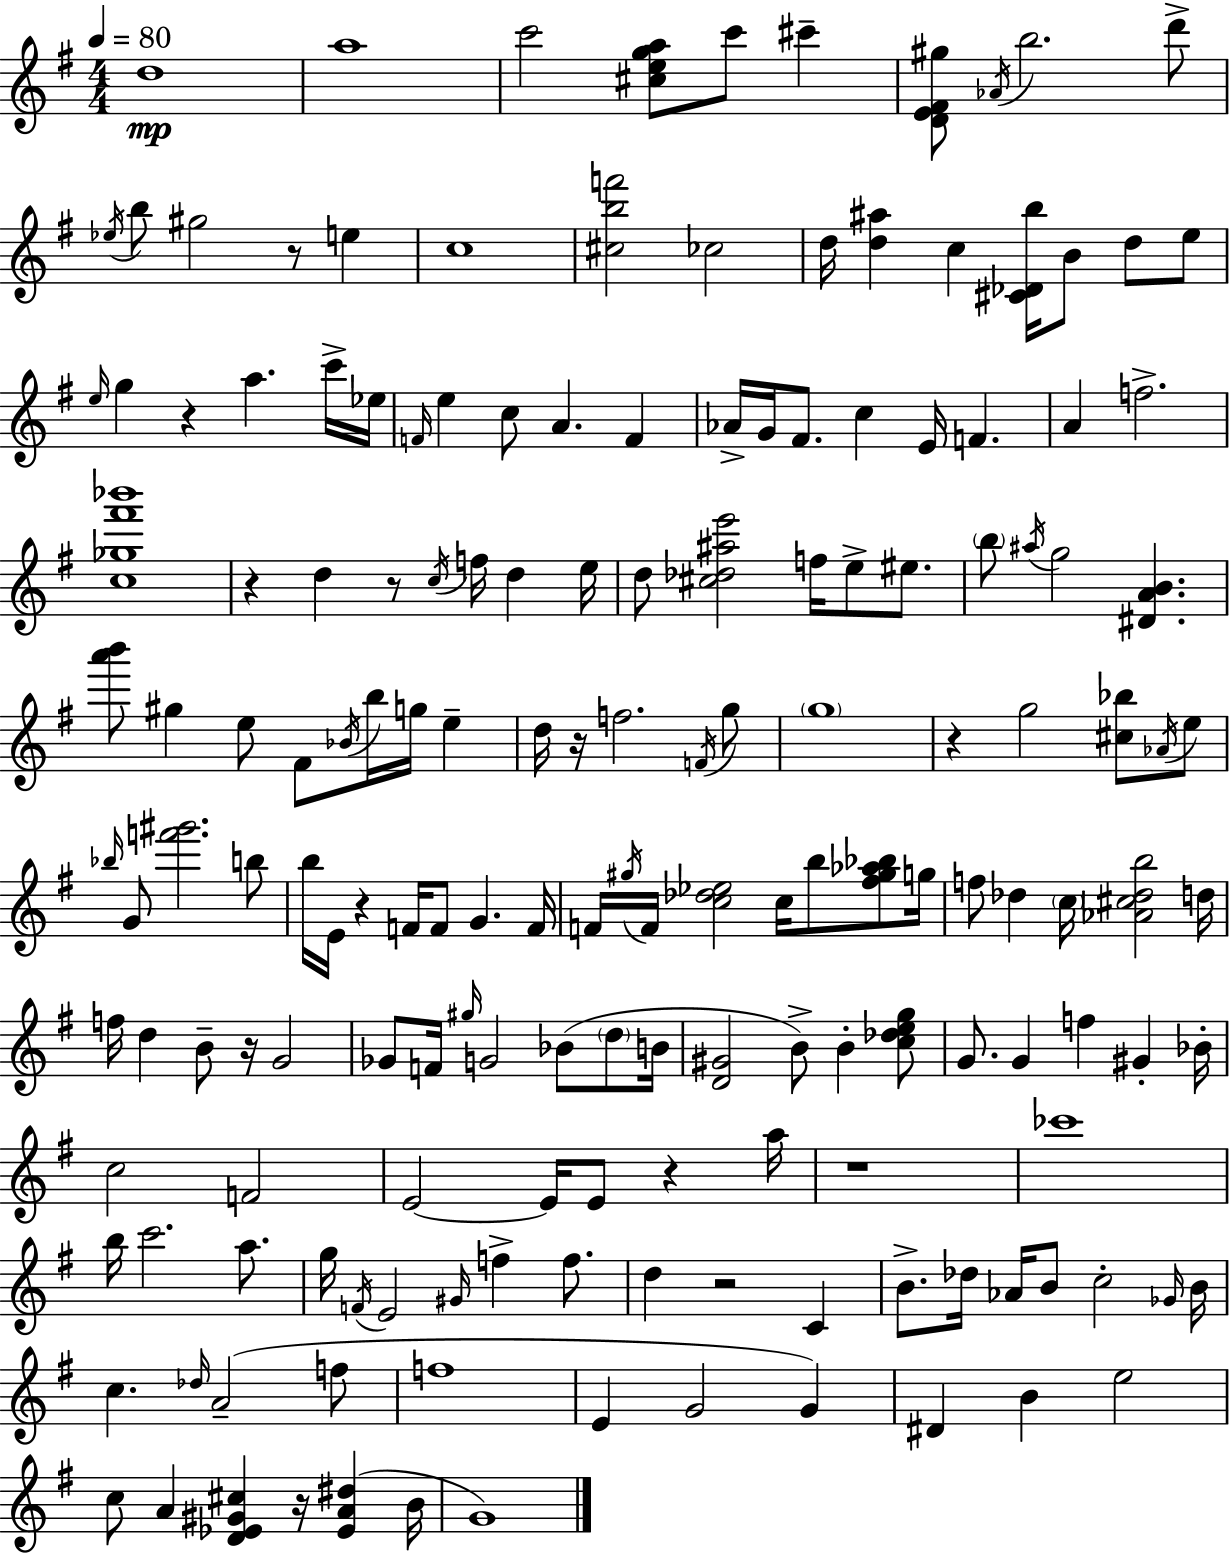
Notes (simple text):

D5/w A5/w C6/h [C#5,E5,G5,A5]/e C6/e C#6/q [D4,E4,F#4,G#5]/e {Ab4/s} B5/h. D6/e {Eb5/s} B5/e G#5/h R/e E5/q C5/w [C#5,B5,F6]/h Cb5/h D5/s [D5,A#5]/q C5/q [C#4,Db4,B5]/s B4/e D5/e E5/e {E5/s} G5/q R/q A5/q. C6/s Eb5/s {F4/s} E5/q C5/e A4/q. F4/q Ab4/s G4/s F#4/e. C5/q E4/s F4/q. A4/q F5/h. [C5,Gb5,F#6,Bb6]/w R/q D5/q R/e {C5/s} F5/s D5/q E5/s D5/e [C#5,Db5,A#5,E6]/h F5/s E5/e E#5/e. B5/e {A#5/s} G5/h [D#4,A4,B4]/q. [A6,B6]/e G#5/q E5/e F#4/e {Bb4/s} B5/s G5/s E5/q D5/s R/s F5/h. {F4/s} G5/e G5/w R/q G5/h [C#5,Bb5]/e {Ab4/s} E5/e {Bb5/s} G4/e [F6,G#6]/h. B5/e B5/s E4/s R/q F4/s F4/e G4/q. F4/s F4/s {G#5/s} F4/s [C5,Db5,Eb5]/h C5/s B5/e [F#5,G#5,Ab5,Bb5]/e G5/s F5/e Db5/q C5/s [Ab4,C#5,Db5,B5]/h D5/s F5/s D5/q B4/e R/s G4/h Gb4/e F4/s {G#5/s} G4/h Bb4/e D5/e B4/s [D4,G#4]/h B4/e B4/q [C5,Db5,E5,G5]/e G4/e. G4/q F5/q G#4/q Bb4/s C5/h F4/h E4/h E4/s E4/e R/q A5/s R/w Cb6/w B5/s C6/h. A5/e. G5/s {F4/s} E4/h {G#4/s} F5/q F5/e. D5/q R/h C4/q B4/e. Db5/s Ab4/s B4/e C5/h {Gb4/s} B4/s C5/q. {Db5/s} A4/h F5/e F5/w E4/q G4/h G4/q D#4/q B4/q E5/h C5/e A4/q [D4,Eb4,G#4,C#5]/q R/s [Eb4,A4,D#5]/q B4/s G4/w